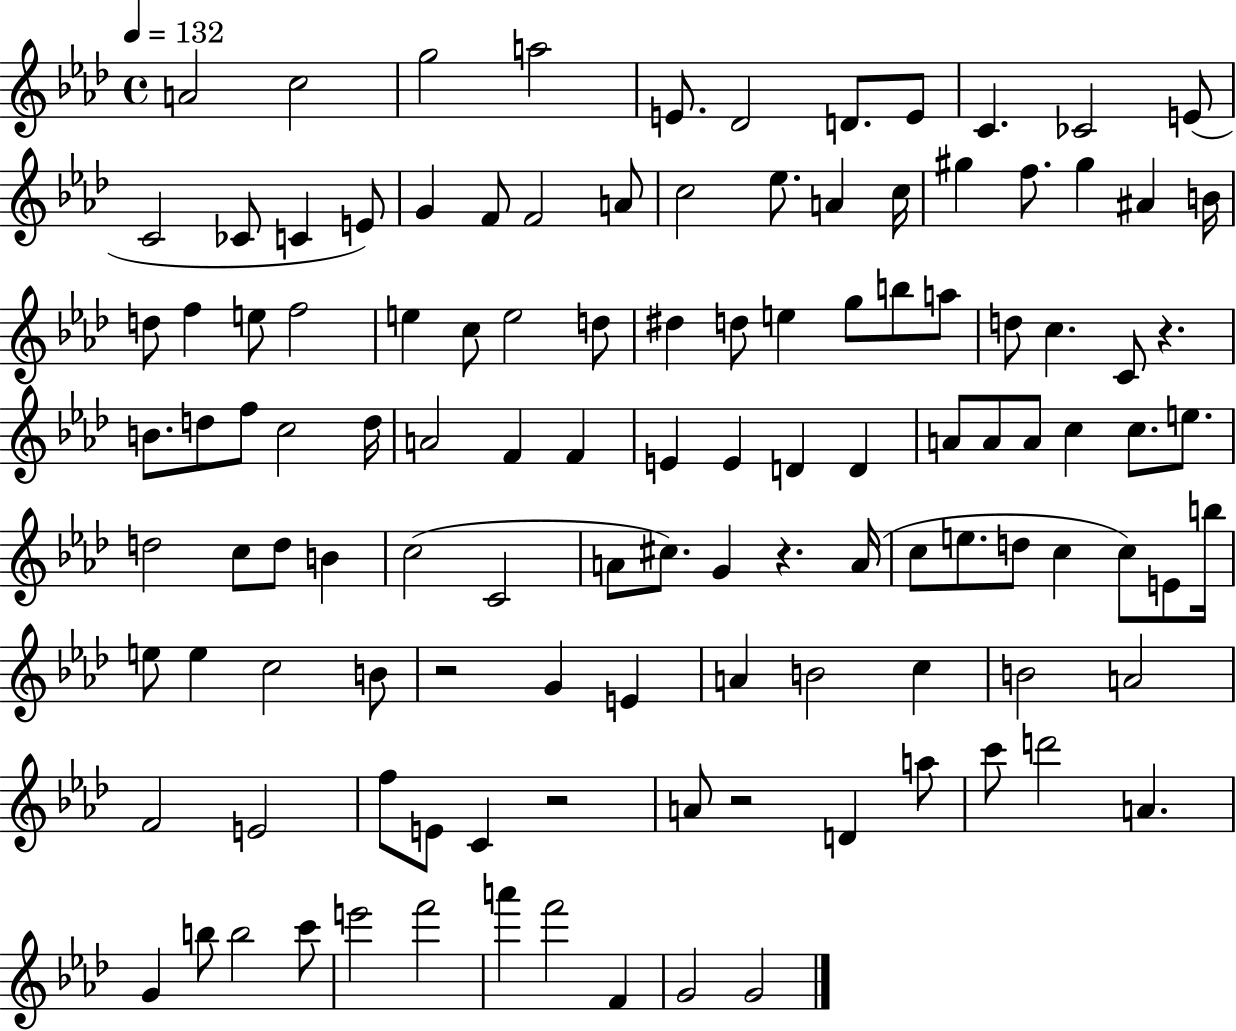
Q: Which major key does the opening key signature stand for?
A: Ab major